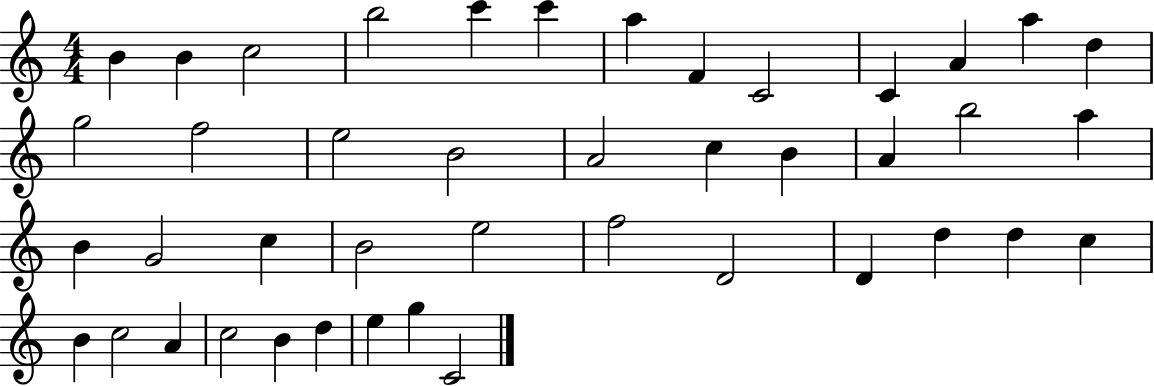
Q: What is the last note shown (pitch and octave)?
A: C4